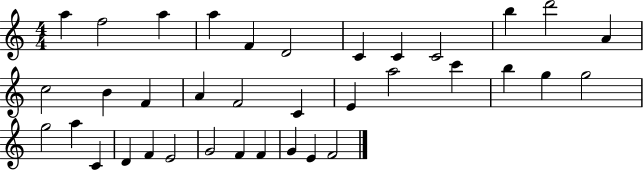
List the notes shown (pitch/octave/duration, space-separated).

A5/q F5/h A5/q A5/q F4/q D4/h C4/q C4/q C4/h B5/q D6/h A4/q C5/h B4/q F4/q A4/q F4/h C4/q E4/q A5/h C6/q B5/q G5/q G5/h G5/h A5/q C4/q D4/q F4/q E4/h G4/h F4/q F4/q G4/q E4/q F4/h